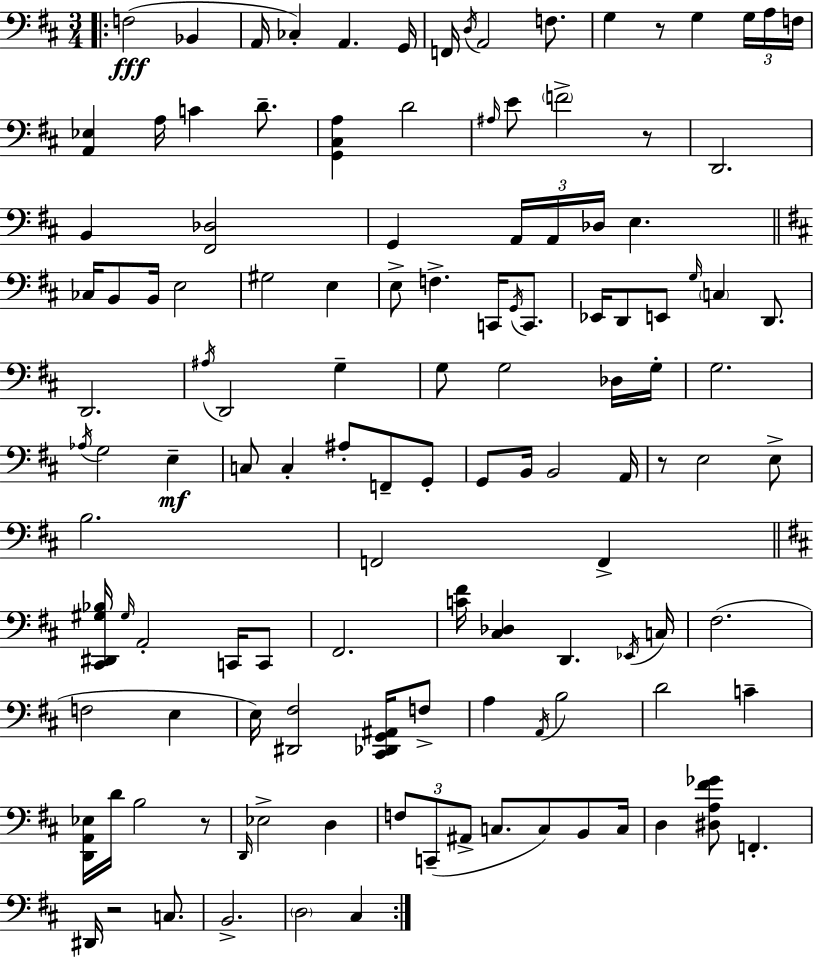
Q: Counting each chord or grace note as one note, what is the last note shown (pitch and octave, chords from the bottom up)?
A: C#3